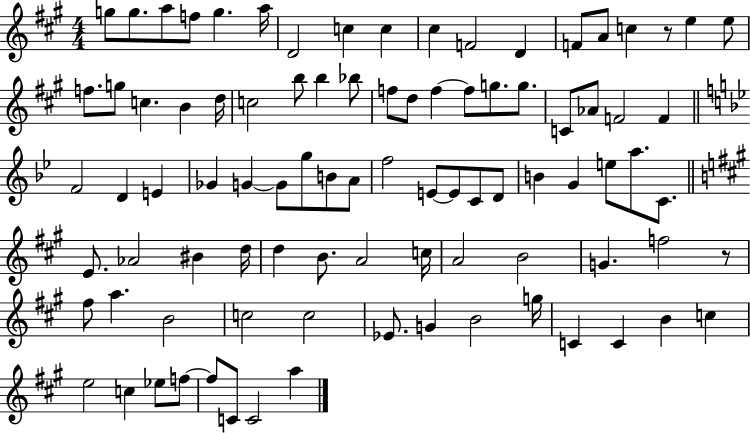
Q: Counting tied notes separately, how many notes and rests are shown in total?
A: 90